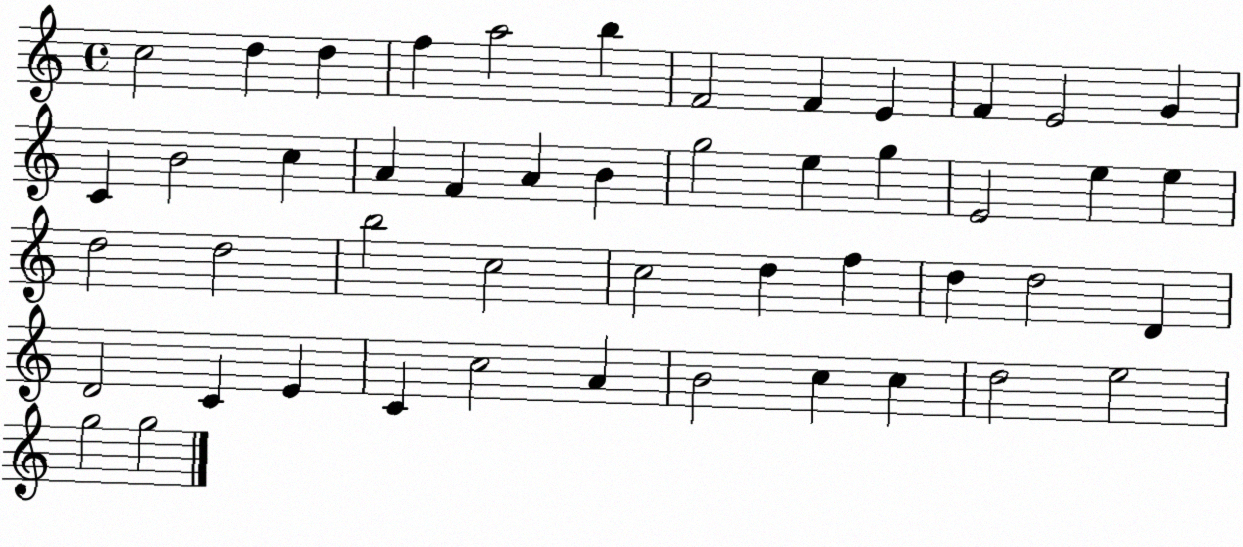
X:1
T:
M:C
L:1/8
K:C
c4 d2 d2 | f2 a4 b2 | F4 F2 E2 | F2 E4 G2 |
C2 B4 c2 | A2 F2 A2 B2 | g4 e2 g2 | E4 e2 e2 |
d4 d4 | b4 c4 | c4 d2 f2 | d2 d4 D2 |
D4 C2 E2 | C2 c4 A2 | B4 c2 c2 | d4 e4 |
g4 g4 |]